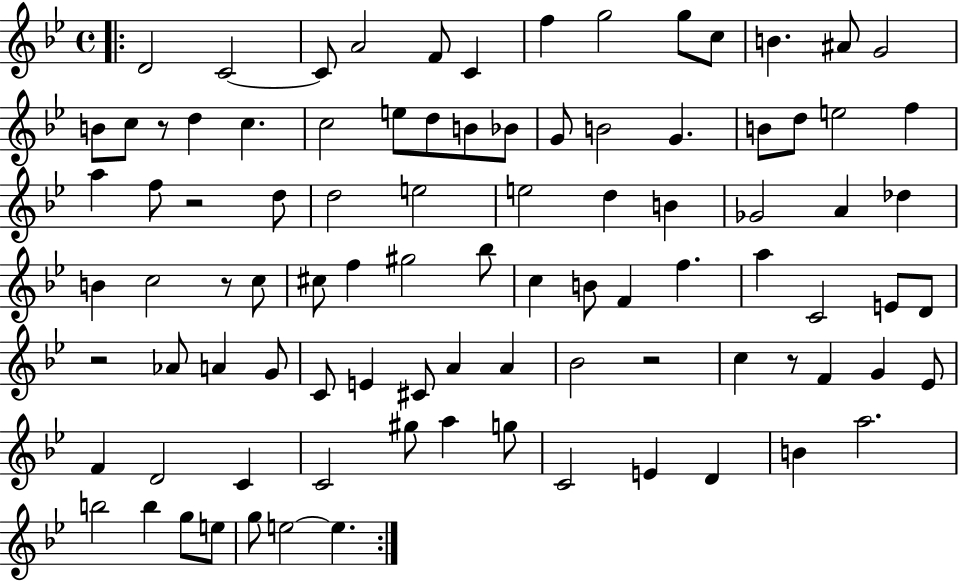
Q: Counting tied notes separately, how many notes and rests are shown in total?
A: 93